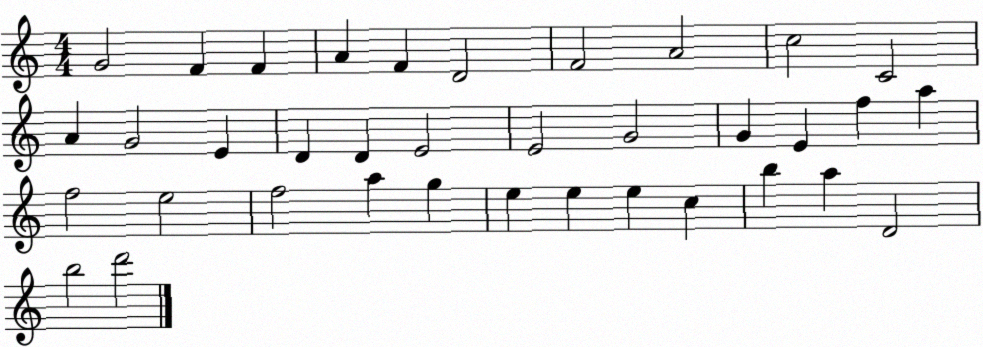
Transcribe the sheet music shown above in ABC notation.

X:1
T:
M:4/4
L:1/8
K:C
G4 F2 F2 | A2 F2 D4 | F4 A4 | c4 C4 |
A2 G4 E2 | D2 D2 E4 | E4 G4 | G2 E2 f2 a2 |
f4 e4 | f4 a2 g2 | e2 e2 e2 c2 | b2 a2 D4 |
b4 d'4 |]